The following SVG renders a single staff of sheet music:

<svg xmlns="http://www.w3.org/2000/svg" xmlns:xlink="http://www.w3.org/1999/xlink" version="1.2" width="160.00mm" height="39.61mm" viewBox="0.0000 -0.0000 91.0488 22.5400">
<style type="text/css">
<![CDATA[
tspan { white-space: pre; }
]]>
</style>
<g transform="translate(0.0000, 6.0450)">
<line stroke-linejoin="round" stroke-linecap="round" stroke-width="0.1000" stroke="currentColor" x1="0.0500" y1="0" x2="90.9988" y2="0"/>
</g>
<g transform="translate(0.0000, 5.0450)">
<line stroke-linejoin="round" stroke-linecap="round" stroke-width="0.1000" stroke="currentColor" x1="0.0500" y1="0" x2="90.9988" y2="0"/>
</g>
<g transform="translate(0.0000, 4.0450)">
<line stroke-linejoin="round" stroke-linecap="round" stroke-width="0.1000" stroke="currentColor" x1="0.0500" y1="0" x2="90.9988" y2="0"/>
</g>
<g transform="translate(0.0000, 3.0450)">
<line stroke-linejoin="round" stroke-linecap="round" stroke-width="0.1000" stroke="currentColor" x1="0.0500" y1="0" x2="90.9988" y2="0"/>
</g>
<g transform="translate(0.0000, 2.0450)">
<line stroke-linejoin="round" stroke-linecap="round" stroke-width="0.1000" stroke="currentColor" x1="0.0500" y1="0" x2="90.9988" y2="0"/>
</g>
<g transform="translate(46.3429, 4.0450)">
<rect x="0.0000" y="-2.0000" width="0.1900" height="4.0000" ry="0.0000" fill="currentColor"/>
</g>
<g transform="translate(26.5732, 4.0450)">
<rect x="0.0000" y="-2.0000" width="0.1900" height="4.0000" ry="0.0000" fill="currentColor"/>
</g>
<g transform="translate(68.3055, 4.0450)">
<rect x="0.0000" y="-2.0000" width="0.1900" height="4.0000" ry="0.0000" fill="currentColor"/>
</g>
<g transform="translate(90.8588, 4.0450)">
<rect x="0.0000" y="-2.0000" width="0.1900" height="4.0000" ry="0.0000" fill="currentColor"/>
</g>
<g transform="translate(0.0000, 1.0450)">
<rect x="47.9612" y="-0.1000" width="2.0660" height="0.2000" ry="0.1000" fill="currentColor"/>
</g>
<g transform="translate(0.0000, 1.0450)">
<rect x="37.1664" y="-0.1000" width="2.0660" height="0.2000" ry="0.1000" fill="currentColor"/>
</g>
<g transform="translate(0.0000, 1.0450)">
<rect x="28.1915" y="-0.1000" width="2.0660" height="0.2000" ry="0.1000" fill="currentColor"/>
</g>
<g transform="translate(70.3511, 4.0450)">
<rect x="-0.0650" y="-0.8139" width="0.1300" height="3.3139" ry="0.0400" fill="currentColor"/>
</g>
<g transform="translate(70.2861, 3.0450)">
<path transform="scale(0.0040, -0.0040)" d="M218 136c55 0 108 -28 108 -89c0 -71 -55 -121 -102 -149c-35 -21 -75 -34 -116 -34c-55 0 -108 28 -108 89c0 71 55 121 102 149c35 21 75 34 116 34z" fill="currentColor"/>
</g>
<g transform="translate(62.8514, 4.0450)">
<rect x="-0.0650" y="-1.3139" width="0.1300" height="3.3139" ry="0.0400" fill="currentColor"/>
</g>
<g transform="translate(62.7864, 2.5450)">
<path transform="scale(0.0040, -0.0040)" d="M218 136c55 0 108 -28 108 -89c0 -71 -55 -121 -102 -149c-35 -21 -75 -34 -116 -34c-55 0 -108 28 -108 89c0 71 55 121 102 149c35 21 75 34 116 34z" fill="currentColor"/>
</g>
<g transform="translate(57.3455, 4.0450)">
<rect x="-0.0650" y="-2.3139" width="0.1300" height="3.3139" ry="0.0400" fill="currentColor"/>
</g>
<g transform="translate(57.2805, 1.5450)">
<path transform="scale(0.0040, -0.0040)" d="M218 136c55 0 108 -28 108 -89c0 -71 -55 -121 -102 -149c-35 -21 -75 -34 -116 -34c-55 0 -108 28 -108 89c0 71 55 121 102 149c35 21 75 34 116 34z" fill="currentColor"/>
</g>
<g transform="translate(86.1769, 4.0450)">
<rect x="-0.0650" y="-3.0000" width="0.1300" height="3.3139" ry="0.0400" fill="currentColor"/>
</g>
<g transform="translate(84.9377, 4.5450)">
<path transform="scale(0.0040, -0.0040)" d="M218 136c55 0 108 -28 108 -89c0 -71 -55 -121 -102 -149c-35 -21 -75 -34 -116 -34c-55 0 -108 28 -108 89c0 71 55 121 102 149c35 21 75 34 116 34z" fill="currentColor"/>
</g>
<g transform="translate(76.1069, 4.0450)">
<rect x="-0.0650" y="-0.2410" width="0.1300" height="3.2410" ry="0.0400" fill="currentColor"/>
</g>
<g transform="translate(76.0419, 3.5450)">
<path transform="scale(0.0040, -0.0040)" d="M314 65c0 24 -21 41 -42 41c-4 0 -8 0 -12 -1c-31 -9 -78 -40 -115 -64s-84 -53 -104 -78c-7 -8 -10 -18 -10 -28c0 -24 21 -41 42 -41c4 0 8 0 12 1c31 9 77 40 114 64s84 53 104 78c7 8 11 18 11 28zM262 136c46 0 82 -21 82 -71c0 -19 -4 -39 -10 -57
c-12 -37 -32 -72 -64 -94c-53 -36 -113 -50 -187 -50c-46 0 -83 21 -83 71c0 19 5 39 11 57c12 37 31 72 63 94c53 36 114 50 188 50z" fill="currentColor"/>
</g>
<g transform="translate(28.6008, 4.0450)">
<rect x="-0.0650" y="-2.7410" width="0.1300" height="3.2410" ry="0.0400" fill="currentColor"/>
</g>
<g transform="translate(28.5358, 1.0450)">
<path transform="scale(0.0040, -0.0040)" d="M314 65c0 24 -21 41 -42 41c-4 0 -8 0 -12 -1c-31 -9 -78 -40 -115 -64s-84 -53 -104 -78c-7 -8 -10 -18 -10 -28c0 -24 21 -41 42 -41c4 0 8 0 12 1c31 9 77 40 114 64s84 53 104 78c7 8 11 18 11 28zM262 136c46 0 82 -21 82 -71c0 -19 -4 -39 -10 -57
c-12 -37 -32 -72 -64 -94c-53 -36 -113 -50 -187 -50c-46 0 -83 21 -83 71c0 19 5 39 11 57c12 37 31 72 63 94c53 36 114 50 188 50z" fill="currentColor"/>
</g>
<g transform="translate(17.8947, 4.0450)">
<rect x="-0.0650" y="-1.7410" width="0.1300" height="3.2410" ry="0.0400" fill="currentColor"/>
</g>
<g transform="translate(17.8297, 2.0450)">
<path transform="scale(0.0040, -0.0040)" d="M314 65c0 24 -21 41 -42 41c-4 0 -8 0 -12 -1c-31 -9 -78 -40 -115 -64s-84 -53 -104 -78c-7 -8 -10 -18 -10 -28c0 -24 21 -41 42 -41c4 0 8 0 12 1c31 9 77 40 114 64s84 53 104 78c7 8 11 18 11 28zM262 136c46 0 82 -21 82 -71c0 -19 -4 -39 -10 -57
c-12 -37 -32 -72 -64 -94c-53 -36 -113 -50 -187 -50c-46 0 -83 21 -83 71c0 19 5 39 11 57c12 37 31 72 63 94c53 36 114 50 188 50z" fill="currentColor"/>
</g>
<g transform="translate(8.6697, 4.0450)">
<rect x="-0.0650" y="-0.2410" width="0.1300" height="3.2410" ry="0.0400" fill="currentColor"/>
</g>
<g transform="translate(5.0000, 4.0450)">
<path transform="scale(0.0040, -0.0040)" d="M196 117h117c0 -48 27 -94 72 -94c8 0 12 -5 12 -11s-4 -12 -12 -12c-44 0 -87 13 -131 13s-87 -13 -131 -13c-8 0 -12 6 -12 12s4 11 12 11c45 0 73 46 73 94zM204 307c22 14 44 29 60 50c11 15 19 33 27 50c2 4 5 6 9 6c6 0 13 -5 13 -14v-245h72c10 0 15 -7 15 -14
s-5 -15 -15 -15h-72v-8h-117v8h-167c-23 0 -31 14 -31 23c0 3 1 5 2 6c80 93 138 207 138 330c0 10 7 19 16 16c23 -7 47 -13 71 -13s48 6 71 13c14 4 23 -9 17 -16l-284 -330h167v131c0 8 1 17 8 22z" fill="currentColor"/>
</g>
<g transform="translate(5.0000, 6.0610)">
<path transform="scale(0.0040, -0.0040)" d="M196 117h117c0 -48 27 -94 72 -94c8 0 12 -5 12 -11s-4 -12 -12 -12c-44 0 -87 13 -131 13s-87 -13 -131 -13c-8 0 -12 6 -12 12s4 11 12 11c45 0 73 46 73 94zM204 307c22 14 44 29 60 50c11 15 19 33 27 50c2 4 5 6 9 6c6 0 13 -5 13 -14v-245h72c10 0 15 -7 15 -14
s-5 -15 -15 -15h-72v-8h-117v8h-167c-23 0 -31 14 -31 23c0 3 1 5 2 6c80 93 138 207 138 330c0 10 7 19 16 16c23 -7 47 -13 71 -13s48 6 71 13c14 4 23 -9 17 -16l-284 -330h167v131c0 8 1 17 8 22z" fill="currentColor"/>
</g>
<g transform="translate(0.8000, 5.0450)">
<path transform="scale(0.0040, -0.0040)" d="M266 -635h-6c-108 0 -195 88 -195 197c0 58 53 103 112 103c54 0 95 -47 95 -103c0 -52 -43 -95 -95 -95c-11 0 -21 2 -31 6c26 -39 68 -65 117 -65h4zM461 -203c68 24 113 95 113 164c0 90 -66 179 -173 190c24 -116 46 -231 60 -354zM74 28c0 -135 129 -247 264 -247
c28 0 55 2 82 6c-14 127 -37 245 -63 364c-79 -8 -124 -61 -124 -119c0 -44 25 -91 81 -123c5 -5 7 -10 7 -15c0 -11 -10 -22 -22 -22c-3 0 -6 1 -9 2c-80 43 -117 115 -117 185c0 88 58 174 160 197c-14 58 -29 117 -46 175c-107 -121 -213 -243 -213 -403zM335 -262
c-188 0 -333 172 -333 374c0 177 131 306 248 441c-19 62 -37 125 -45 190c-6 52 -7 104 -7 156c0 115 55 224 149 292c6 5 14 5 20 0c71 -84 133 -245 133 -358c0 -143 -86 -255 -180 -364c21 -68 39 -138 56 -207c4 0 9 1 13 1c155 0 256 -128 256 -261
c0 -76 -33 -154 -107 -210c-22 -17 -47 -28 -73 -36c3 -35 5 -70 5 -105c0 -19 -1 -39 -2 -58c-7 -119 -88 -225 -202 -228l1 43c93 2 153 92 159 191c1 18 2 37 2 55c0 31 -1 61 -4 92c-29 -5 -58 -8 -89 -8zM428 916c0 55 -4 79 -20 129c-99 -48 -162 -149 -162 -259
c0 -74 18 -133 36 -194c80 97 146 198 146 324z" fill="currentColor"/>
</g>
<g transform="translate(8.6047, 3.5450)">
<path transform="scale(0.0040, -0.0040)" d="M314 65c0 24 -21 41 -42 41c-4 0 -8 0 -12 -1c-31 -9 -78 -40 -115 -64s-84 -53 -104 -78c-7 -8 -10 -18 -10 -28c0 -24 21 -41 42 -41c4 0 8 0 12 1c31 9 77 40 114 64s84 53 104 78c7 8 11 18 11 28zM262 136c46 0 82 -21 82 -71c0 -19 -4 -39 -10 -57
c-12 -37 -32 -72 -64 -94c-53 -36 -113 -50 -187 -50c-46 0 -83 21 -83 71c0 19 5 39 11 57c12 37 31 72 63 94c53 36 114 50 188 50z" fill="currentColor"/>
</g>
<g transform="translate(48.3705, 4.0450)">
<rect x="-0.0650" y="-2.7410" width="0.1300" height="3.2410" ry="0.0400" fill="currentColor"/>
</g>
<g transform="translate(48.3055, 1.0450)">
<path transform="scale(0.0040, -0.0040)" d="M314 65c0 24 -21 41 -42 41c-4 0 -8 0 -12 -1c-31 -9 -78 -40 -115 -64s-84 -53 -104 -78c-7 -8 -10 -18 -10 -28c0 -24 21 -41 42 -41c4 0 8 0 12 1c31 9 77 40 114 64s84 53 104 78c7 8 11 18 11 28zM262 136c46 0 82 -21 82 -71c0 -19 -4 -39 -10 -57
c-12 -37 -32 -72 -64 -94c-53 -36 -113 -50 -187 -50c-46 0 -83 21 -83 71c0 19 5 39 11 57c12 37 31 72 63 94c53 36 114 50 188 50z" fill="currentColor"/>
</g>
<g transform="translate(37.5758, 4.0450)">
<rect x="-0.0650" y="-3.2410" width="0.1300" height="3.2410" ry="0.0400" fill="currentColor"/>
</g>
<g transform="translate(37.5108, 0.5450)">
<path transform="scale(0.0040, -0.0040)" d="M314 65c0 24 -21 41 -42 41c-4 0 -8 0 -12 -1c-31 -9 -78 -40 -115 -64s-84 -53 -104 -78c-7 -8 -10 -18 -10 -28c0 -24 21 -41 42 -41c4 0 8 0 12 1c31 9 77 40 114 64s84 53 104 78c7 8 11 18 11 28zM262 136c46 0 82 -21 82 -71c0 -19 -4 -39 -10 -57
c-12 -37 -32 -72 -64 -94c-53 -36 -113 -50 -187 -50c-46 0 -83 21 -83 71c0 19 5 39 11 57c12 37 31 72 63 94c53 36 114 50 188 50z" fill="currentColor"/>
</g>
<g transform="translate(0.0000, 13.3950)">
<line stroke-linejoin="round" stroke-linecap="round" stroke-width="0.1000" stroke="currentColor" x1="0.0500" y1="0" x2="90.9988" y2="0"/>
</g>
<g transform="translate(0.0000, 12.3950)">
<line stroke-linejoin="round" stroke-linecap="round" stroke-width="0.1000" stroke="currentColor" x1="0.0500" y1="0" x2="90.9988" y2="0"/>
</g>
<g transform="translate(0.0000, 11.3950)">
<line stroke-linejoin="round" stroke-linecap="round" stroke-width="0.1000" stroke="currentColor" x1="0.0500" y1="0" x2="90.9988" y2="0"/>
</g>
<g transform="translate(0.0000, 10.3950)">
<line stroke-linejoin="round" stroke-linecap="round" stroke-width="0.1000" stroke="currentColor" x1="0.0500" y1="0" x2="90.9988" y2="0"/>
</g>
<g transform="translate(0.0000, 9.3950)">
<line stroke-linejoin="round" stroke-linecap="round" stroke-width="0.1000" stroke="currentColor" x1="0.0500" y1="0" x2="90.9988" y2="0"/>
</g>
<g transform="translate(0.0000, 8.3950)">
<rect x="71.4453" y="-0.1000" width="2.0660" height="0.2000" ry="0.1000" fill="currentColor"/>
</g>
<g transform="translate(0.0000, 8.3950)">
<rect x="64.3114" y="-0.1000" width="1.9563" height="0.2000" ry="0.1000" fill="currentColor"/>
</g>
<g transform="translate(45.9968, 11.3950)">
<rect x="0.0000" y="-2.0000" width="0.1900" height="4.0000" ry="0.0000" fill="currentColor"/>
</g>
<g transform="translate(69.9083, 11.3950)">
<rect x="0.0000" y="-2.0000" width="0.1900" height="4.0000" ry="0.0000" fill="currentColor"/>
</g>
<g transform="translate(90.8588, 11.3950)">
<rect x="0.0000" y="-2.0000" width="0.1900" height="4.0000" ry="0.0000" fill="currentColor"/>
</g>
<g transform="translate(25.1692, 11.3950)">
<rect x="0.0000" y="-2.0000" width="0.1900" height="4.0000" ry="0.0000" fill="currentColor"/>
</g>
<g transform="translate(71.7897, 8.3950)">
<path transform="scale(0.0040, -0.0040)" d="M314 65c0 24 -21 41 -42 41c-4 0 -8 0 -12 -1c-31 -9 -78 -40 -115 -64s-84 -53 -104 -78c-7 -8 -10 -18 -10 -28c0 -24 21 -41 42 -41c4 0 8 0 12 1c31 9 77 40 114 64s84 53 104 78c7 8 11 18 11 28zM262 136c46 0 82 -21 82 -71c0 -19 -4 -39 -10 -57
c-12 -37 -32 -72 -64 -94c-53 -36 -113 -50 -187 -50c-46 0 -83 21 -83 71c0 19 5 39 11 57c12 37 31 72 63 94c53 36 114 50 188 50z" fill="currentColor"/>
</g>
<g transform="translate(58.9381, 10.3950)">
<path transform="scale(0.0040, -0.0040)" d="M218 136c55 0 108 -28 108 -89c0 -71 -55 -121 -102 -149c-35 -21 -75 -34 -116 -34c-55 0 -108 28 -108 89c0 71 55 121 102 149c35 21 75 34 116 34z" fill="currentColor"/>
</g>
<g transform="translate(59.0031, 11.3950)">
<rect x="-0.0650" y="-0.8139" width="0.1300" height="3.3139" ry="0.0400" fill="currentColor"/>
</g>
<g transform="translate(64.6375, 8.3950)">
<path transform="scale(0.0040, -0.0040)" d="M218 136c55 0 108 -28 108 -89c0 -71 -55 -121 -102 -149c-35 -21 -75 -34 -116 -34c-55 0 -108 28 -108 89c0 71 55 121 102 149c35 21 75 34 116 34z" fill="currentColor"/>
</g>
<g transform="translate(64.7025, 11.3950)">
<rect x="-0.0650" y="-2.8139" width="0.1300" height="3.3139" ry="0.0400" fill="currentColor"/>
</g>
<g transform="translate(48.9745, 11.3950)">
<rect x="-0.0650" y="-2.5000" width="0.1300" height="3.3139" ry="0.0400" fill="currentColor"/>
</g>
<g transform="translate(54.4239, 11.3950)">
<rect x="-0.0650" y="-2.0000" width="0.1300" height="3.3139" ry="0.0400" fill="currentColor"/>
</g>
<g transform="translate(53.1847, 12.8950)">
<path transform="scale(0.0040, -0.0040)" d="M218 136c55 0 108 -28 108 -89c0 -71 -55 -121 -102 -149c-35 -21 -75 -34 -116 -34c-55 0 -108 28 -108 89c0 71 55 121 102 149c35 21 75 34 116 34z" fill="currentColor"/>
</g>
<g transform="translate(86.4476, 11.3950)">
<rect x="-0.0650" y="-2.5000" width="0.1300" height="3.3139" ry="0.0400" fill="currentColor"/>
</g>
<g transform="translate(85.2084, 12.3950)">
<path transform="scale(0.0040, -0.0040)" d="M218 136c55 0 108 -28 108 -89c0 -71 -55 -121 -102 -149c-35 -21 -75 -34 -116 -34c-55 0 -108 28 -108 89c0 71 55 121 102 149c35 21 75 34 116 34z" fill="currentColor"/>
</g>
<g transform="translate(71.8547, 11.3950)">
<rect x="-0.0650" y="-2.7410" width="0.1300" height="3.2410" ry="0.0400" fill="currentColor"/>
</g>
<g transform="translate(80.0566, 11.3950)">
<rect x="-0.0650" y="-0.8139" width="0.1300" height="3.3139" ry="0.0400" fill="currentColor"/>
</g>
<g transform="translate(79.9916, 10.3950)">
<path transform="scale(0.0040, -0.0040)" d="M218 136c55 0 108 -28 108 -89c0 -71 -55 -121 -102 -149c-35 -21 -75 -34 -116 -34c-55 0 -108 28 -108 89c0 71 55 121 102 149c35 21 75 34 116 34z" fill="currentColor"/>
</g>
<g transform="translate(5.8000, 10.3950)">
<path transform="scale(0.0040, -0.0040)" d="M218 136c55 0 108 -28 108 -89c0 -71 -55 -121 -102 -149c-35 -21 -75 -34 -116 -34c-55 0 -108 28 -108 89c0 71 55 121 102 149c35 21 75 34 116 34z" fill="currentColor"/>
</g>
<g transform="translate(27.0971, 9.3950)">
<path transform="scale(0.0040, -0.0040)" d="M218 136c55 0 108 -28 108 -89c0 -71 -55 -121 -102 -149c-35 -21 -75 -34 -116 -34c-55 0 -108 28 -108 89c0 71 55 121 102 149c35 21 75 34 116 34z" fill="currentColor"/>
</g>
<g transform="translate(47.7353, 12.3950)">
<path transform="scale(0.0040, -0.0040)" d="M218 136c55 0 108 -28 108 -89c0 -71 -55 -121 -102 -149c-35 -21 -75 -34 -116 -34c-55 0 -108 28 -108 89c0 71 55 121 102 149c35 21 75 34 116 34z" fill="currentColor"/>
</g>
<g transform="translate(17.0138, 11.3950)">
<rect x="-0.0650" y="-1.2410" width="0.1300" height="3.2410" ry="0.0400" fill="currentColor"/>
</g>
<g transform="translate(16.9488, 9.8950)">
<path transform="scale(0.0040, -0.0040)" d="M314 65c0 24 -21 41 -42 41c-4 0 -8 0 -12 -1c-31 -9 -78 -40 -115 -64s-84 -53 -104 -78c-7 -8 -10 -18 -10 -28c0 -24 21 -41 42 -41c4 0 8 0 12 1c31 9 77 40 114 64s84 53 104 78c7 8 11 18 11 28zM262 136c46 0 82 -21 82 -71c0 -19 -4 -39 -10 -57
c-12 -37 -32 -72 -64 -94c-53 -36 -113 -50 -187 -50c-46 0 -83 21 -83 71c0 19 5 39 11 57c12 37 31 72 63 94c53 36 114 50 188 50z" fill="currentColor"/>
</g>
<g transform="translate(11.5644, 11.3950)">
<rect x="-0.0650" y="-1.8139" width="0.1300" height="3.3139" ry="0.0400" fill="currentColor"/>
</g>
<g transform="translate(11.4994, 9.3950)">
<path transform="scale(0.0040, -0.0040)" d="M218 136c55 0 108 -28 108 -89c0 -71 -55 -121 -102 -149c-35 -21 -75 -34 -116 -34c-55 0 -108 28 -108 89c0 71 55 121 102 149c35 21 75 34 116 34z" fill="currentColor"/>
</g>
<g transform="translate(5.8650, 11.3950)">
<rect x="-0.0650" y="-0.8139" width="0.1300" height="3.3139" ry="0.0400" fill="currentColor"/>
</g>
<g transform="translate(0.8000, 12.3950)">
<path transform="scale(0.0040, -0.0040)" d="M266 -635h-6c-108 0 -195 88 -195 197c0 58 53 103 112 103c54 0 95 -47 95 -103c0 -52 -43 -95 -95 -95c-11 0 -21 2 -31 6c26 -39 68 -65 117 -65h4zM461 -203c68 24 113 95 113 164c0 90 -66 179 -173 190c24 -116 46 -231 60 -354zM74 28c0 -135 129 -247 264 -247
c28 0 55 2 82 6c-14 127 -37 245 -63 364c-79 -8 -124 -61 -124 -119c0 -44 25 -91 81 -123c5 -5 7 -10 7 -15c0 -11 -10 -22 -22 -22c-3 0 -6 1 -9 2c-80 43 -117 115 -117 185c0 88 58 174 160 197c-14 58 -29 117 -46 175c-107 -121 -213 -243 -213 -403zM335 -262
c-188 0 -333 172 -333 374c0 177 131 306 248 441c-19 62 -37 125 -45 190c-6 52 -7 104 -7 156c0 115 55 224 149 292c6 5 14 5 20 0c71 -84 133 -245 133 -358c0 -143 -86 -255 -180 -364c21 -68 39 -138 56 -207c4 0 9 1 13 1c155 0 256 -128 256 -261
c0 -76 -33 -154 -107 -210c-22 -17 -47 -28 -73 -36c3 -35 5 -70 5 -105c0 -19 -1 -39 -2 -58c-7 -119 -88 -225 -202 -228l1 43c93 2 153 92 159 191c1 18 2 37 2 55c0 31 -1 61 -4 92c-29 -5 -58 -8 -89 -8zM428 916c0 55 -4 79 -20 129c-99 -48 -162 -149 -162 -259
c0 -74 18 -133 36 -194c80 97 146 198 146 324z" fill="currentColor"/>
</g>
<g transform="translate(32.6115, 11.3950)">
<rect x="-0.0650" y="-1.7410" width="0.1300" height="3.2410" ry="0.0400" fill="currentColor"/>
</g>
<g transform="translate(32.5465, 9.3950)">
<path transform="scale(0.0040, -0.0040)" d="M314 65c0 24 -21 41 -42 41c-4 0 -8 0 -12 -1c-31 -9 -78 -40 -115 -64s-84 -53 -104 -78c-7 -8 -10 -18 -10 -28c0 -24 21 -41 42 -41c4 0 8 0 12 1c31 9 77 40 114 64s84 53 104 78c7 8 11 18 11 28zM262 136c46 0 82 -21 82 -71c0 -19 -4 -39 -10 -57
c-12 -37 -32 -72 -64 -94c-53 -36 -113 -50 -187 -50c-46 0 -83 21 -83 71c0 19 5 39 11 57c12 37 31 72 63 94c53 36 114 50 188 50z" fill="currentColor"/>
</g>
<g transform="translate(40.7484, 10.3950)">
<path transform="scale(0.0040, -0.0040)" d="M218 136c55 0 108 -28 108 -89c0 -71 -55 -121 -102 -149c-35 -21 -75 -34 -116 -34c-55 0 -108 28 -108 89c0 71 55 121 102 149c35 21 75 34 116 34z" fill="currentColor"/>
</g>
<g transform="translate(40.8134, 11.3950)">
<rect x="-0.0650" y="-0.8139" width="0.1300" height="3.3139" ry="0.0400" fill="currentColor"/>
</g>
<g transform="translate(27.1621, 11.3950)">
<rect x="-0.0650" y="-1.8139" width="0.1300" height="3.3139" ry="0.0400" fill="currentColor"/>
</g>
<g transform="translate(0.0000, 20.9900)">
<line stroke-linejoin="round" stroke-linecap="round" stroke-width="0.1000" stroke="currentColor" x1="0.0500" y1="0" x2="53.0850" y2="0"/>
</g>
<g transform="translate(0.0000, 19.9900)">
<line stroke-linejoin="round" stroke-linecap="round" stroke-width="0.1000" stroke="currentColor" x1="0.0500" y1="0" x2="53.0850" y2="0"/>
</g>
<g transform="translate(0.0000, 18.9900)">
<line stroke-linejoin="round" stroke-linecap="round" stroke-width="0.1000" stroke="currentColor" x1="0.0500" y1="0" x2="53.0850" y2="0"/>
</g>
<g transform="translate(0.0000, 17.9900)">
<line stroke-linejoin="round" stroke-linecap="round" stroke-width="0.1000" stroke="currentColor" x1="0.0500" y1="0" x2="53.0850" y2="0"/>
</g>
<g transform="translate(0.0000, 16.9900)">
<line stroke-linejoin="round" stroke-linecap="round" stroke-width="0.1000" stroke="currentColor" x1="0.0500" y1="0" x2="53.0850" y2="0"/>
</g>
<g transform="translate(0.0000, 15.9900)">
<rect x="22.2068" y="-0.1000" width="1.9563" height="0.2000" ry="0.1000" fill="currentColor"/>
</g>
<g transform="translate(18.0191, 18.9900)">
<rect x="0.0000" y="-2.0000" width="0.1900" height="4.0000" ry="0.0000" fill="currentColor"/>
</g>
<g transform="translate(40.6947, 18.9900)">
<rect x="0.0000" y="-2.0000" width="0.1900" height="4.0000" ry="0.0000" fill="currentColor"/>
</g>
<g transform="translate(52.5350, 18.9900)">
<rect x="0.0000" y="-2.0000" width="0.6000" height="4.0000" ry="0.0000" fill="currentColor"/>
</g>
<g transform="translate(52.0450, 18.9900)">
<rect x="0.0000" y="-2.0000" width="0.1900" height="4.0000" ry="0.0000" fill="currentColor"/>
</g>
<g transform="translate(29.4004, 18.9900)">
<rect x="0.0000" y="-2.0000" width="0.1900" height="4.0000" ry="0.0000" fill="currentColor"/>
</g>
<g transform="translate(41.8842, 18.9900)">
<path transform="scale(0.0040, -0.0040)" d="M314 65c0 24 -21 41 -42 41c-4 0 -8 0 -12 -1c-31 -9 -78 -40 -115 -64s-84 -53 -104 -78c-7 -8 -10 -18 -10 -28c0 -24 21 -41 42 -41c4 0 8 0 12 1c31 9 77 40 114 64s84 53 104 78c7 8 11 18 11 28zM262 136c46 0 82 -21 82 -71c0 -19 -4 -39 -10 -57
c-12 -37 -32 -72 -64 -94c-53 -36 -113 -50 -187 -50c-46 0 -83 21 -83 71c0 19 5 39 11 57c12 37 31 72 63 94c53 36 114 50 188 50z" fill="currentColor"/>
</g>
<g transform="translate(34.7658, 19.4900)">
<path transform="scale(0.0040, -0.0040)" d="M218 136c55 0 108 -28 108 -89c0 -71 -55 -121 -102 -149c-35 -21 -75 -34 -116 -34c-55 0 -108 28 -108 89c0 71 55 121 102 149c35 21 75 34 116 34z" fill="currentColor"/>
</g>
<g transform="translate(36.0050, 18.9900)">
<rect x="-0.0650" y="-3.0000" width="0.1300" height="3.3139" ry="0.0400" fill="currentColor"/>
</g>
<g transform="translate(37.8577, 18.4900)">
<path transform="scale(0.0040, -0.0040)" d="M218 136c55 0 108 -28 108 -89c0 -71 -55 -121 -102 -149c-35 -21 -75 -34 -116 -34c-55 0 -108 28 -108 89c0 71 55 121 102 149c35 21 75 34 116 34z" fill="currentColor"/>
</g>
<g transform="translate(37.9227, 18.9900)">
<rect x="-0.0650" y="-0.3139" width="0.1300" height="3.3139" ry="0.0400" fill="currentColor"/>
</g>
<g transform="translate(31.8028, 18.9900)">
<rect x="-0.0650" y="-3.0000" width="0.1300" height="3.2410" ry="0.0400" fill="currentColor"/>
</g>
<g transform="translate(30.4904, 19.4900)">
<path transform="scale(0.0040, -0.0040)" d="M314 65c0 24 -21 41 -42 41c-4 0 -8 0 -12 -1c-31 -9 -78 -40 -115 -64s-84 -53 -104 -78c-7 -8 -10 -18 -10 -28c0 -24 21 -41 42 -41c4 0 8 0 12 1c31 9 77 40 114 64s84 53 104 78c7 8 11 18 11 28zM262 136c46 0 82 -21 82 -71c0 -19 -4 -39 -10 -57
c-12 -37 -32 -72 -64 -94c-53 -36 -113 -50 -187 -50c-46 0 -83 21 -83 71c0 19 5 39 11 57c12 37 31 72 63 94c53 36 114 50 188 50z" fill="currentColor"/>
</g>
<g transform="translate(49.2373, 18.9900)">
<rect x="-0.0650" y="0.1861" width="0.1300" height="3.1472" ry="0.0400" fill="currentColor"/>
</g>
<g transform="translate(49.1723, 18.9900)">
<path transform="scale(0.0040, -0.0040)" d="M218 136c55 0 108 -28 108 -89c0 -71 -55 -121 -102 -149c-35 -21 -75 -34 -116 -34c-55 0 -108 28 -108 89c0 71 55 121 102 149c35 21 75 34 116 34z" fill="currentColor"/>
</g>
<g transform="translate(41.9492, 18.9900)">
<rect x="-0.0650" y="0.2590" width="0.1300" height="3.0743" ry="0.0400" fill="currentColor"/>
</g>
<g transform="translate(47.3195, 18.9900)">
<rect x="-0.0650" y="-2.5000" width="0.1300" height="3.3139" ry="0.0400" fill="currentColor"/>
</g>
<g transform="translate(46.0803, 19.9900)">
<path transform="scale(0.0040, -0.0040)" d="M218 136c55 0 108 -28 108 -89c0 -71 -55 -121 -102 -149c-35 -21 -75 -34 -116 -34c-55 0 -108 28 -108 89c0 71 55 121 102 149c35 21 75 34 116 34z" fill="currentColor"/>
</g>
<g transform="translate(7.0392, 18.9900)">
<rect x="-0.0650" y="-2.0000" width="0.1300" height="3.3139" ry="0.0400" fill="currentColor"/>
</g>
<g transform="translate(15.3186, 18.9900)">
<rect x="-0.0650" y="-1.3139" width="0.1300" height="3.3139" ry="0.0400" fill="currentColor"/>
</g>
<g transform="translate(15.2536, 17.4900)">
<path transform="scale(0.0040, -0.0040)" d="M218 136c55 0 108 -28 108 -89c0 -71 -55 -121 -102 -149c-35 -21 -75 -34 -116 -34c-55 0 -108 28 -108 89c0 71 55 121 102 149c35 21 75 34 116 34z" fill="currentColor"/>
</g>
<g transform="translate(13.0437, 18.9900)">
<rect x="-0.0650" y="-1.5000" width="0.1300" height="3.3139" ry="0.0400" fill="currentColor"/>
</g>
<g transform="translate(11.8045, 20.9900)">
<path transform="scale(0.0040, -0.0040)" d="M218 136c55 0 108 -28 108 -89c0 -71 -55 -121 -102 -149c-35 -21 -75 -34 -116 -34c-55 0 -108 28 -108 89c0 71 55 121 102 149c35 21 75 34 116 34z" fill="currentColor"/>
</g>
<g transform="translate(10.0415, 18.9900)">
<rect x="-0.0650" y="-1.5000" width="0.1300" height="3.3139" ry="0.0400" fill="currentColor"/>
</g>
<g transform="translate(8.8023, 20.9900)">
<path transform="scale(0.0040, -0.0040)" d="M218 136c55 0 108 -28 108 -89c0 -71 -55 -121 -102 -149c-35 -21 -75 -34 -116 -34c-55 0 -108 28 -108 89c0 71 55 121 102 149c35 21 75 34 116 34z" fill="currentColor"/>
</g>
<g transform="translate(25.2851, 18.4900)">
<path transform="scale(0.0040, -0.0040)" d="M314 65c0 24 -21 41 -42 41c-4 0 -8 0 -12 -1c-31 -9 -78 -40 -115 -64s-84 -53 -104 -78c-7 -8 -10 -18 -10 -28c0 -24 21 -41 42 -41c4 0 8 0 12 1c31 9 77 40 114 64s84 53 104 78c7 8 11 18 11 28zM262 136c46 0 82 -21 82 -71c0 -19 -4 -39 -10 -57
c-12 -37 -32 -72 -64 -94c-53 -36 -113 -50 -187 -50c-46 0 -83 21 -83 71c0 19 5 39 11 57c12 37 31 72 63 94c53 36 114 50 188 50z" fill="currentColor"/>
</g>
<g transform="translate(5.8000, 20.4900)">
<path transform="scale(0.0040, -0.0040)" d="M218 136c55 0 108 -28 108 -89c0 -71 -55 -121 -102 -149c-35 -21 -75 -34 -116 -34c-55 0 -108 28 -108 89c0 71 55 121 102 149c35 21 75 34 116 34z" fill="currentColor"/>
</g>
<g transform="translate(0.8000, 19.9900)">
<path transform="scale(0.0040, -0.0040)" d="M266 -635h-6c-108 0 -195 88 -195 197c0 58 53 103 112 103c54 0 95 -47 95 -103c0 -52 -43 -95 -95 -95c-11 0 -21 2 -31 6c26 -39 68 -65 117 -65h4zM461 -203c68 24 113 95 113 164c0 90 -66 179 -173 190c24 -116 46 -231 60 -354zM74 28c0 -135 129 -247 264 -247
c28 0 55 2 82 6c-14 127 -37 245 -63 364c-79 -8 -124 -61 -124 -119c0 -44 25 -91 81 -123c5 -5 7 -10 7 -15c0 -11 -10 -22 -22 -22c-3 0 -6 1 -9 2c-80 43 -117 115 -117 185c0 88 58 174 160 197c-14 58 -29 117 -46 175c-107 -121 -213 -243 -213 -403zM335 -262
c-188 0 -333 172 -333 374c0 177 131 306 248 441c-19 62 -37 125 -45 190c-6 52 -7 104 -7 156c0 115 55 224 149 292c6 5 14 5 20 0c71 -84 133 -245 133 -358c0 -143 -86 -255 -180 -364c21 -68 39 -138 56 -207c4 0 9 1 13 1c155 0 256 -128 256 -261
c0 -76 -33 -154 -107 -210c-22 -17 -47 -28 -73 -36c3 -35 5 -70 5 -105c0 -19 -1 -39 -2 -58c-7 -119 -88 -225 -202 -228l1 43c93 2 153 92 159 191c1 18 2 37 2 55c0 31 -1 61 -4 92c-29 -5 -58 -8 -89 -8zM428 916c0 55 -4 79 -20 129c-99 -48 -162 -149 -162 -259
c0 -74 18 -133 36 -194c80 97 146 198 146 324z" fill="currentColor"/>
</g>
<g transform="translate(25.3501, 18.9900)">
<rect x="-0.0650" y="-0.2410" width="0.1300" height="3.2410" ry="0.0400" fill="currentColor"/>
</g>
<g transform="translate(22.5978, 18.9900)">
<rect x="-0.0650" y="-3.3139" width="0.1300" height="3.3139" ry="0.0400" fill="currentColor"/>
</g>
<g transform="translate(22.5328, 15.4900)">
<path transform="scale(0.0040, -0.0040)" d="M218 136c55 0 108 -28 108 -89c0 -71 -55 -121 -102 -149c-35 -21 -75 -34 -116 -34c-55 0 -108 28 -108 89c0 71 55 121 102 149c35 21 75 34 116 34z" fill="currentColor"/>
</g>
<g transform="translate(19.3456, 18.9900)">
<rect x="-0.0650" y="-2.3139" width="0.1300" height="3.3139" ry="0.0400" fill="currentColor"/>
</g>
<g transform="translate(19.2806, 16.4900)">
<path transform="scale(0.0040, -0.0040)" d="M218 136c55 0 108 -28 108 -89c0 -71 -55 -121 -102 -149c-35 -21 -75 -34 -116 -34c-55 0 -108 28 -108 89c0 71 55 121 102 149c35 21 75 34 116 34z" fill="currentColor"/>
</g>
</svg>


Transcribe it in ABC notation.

X:1
T:
M:4/4
L:1/8
K:C
c4 f4 | a4 b4 | a4 g2 e2 | d2 c4 A2 |
d2 f2 e4 | f2 f4 d2 | G2 F2 d2 a2 | a4 d2 G2 |
F2 E2 E2 e2 | g2 b2 c4 | A4 A2 c2 | B4 G2 B2 |]